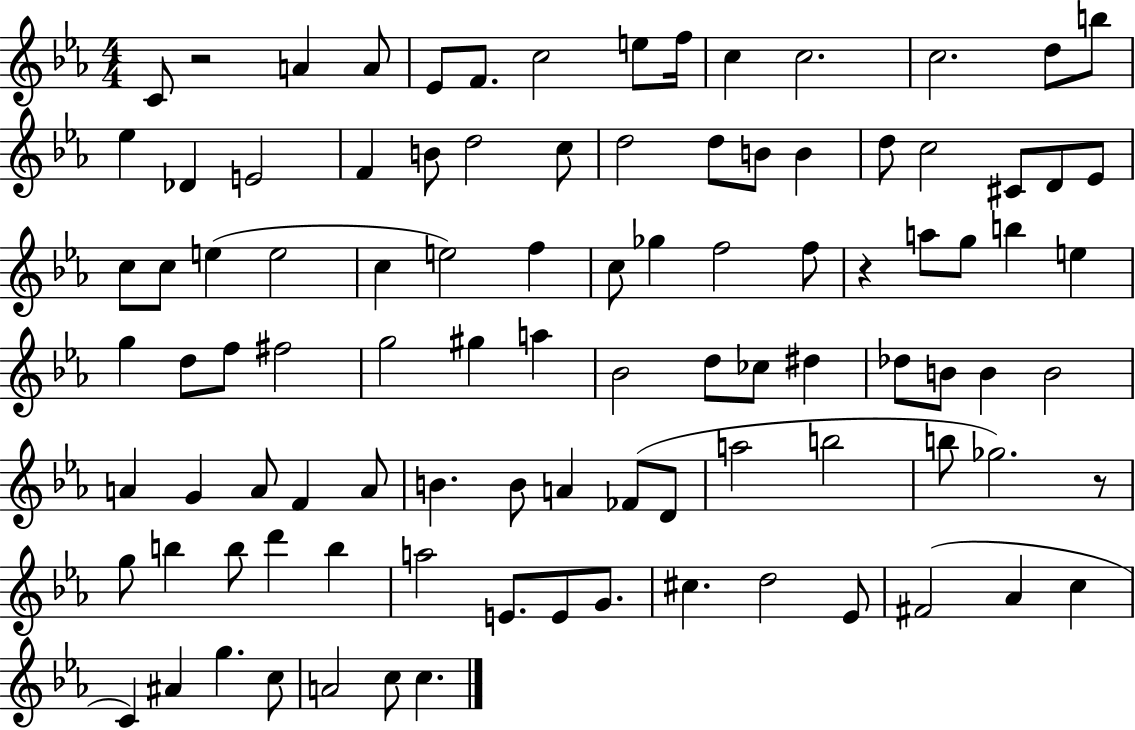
{
  \clef treble
  \numericTimeSignature
  \time 4/4
  \key ees \major
  c'8 r2 a'4 a'8 | ees'8 f'8. c''2 e''8 f''16 | c''4 c''2. | c''2. d''8 b''8 | \break ees''4 des'4 e'2 | f'4 b'8 d''2 c''8 | d''2 d''8 b'8 b'4 | d''8 c''2 cis'8 d'8 ees'8 | \break c''8 c''8 e''4( e''2 | c''4 e''2) f''4 | c''8 ges''4 f''2 f''8 | r4 a''8 g''8 b''4 e''4 | \break g''4 d''8 f''8 fis''2 | g''2 gis''4 a''4 | bes'2 d''8 ces''8 dis''4 | des''8 b'8 b'4 b'2 | \break a'4 g'4 a'8 f'4 a'8 | b'4. b'8 a'4 fes'8( d'8 | a''2 b''2 | b''8 ges''2.) r8 | \break g''8 b''4 b''8 d'''4 b''4 | a''2 e'8. e'8 g'8. | cis''4. d''2 ees'8 | fis'2( aes'4 c''4 | \break c'4) ais'4 g''4. c''8 | a'2 c''8 c''4. | \bar "|."
}